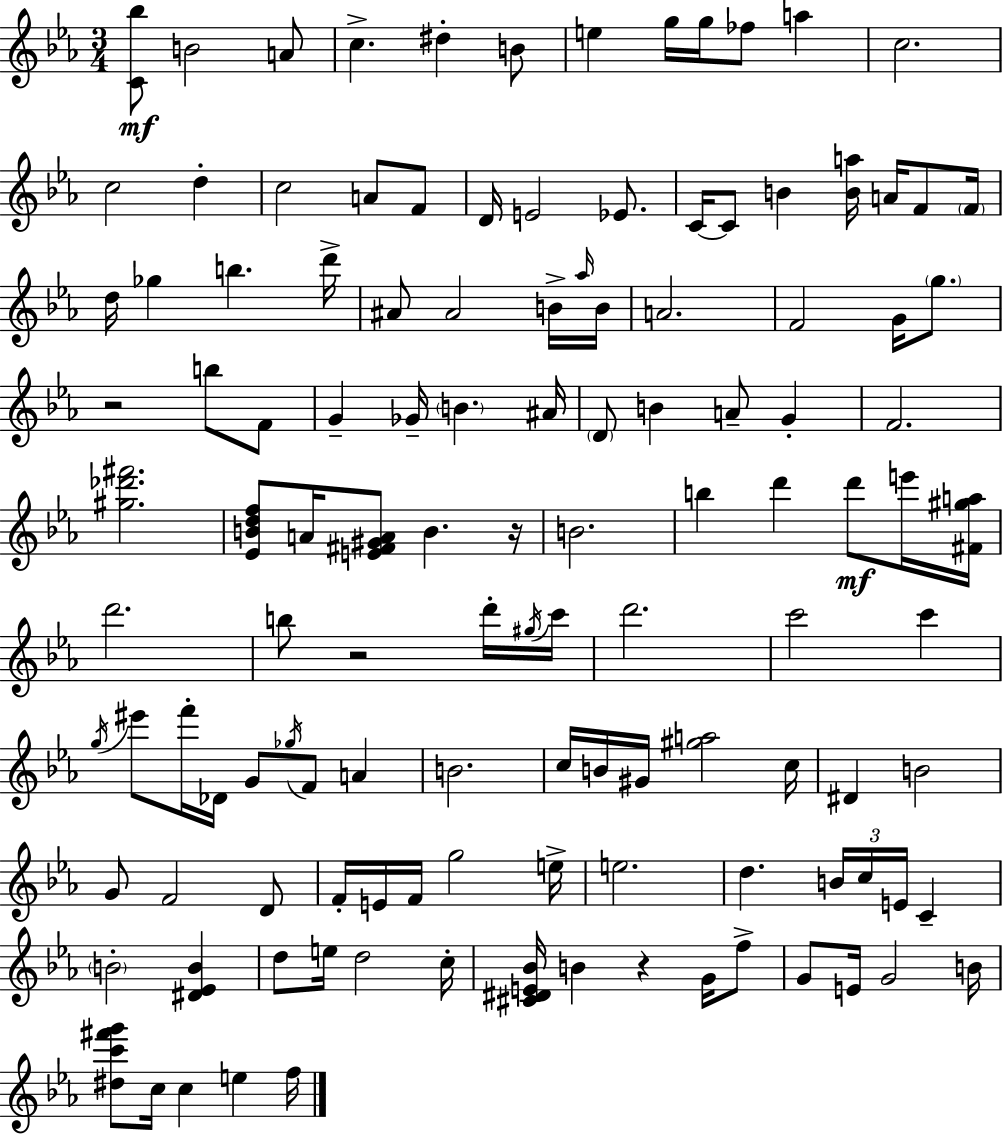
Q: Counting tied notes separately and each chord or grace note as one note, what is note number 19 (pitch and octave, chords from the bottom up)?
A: E4